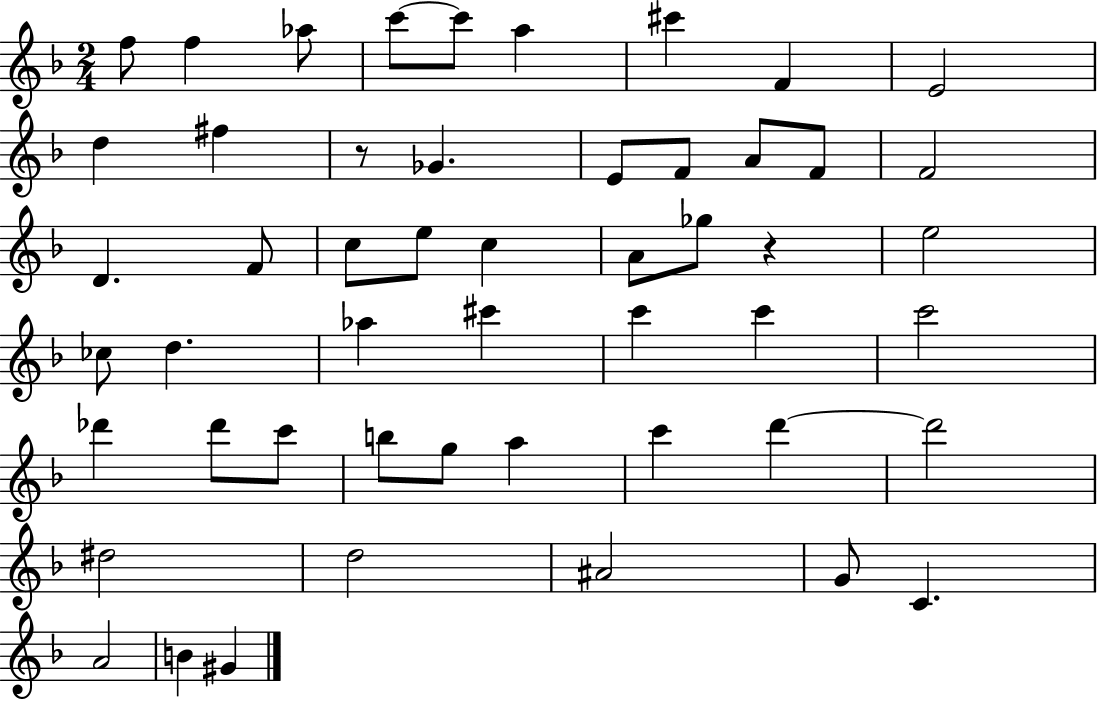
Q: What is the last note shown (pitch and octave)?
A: G#4